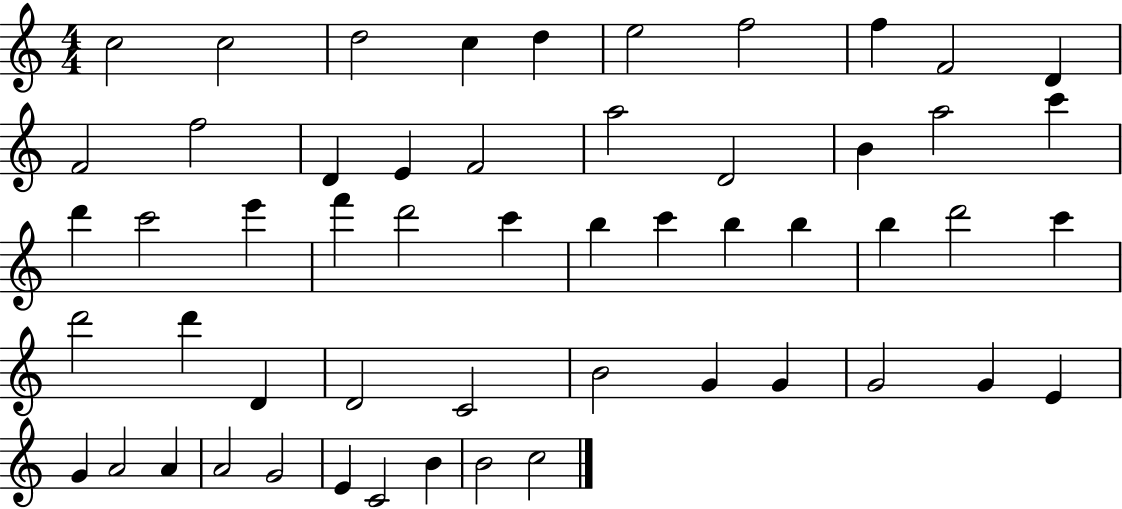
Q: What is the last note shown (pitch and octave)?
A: C5